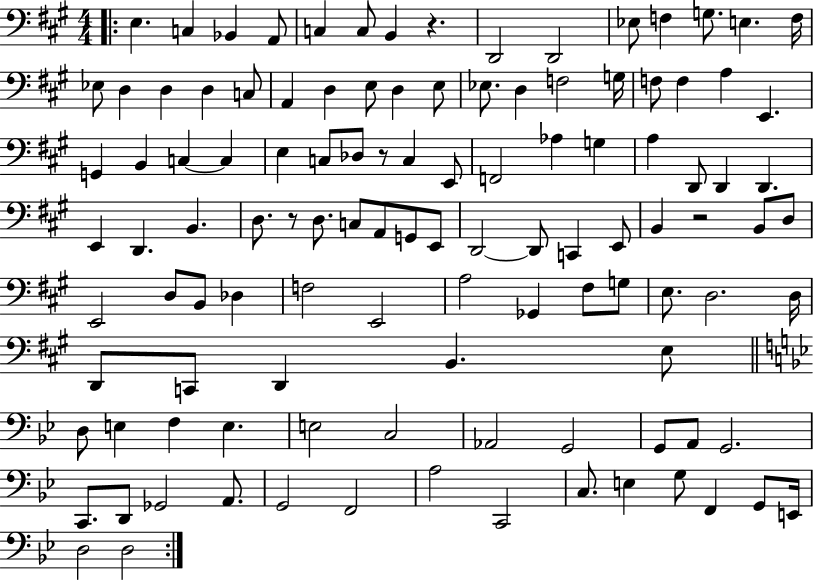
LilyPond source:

{
  \clef bass
  \numericTimeSignature
  \time 4/4
  \key a \major
  \repeat volta 2 { \bar ".|:" e4. c4 bes,4 a,8 | c4 c8 b,4 r4. | d,2 d,2 | ees8 f4 g8. e4. f16 | \break ees8 d4 d4 d4 c8 | a,4 d4 e8 d4 e8 | ees8. d4 f2 g16 | f8 f4 a4 e,4. | \break g,4 b,4 c4~ c4 | e4 c8 des8 r8 c4 e,8 | f,2 aes4 g4 | a4 d,8 d,4 d,4. | \break e,4 d,4. b,4. | d8. r8 d8. c8 a,8 g,8 e,8 | d,2~ d,8 c,4 e,8 | b,4 r2 b,8 d8 | \break e,2 d8 b,8 des4 | f2 e,2 | a2 ges,4 fis8 g8 | e8. d2. d16 | \break d,8 c,8 d,4 b,4. e8 | \bar "||" \break \key g \minor d8 e4 f4 e4. | e2 c2 | aes,2 g,2 | g,8 a,8 g,2. | \break c,8. d,8 ges,2 a,8. | g,2 f,2 | a2 c,2 | c8. e4 g8 f,4 g,8 e,16 | \break d2 d2 | }
}